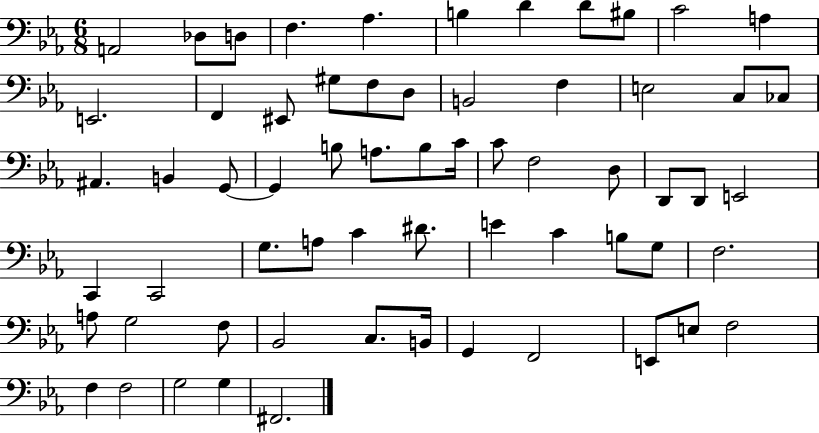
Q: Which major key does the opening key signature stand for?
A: Eb major